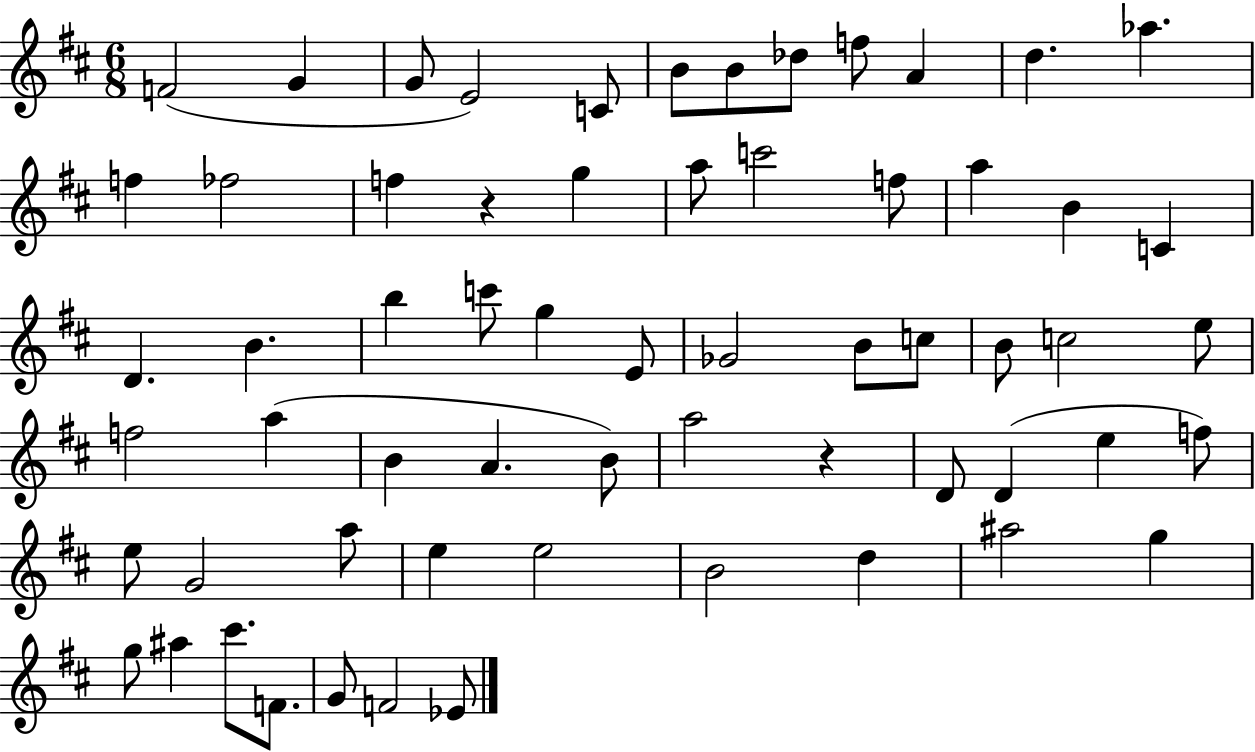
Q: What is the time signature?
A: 6/8